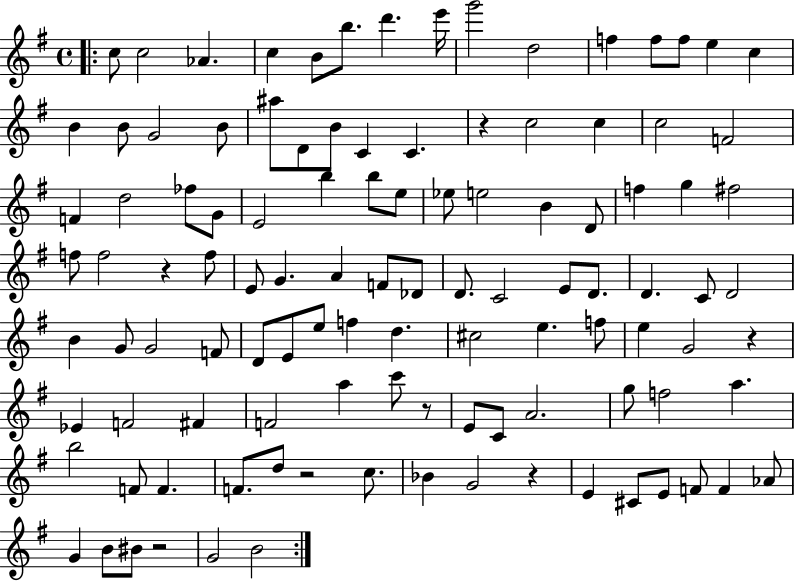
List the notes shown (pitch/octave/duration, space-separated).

C5/e C5/h Ab4/q. C5/q B4/e B5/e. D6/q. E6/s G6/h D5/h F5/q F5/e F5/e E5/q C5/q B4/q B4/e G4/h B4/e A#5/e D4/e B4/e C4/q C4/q. R/q C5/h C5/q C5/h F4/h F4/q D5/h Fb5/e G4/e E4/h B5/q B5/e E5/e Eb5/e E5/h B4/q D4/e F5/q G5/q F#5/h F5/e F5/h R/q F5/e E4/e G4/q. A4/q F4/e Db4/e D4/e. C4/h E4/e D4/e. D4/q. C4/e D4/h B4/q G4/e G4/h F4/e D4/e E4/e E5/e F5/q D5/q. C#5/h E5/q. F5/e E5/q G4/h R/q Eb4/q F4/h F#4/q F4/h A5/q C6/e R/e E4/e C4/e A4/h. G5/e F5/h A5/q. B5/h F4/e F4/q. F4/e. D5/e R/h C5/e. Bb4/q G4/h R/q E4/q C#4/e E4/e F4/e F4/q Ab4/e G4/q B4/e B#4/e R/h G4/h B4/h